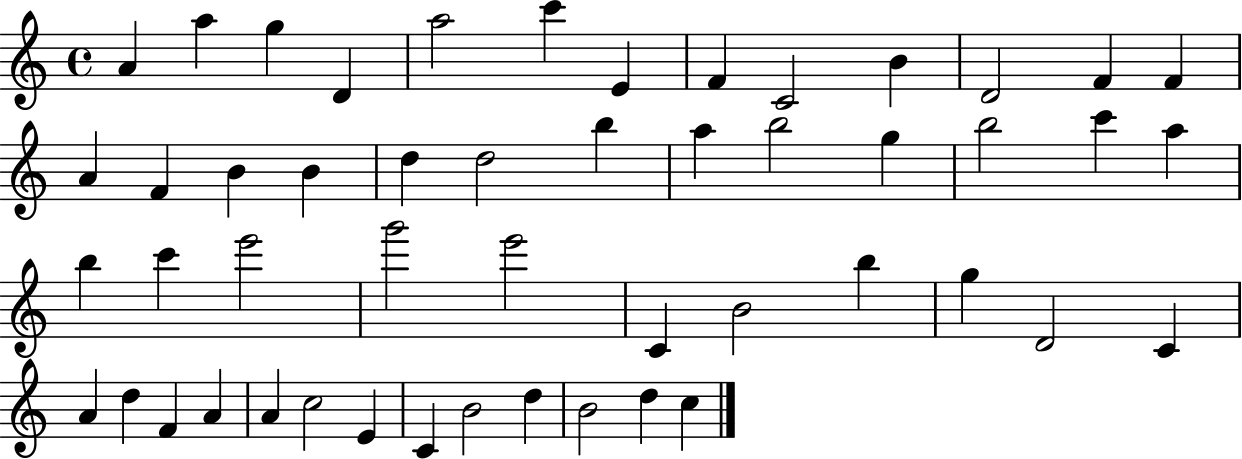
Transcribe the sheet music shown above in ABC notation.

X:1
T:
M:C
L:1/8
K:C
A2 a2 g2 D2 | a4 c'2 E2 | F2 C4 B2 | D4 F2 F2 |
A2 F2 B2 B2 | d2 d4 b2 | a2 b4 g2 | b4 c'2 a2 |
b2 c'2 e'4 | g'4 e'4 | C2 B4 b2 | g2 D4 C2 |
A2 d2 F2 A2 | A2 c4 E2 | C2 B4 d2 | B4 d2 c2 |]